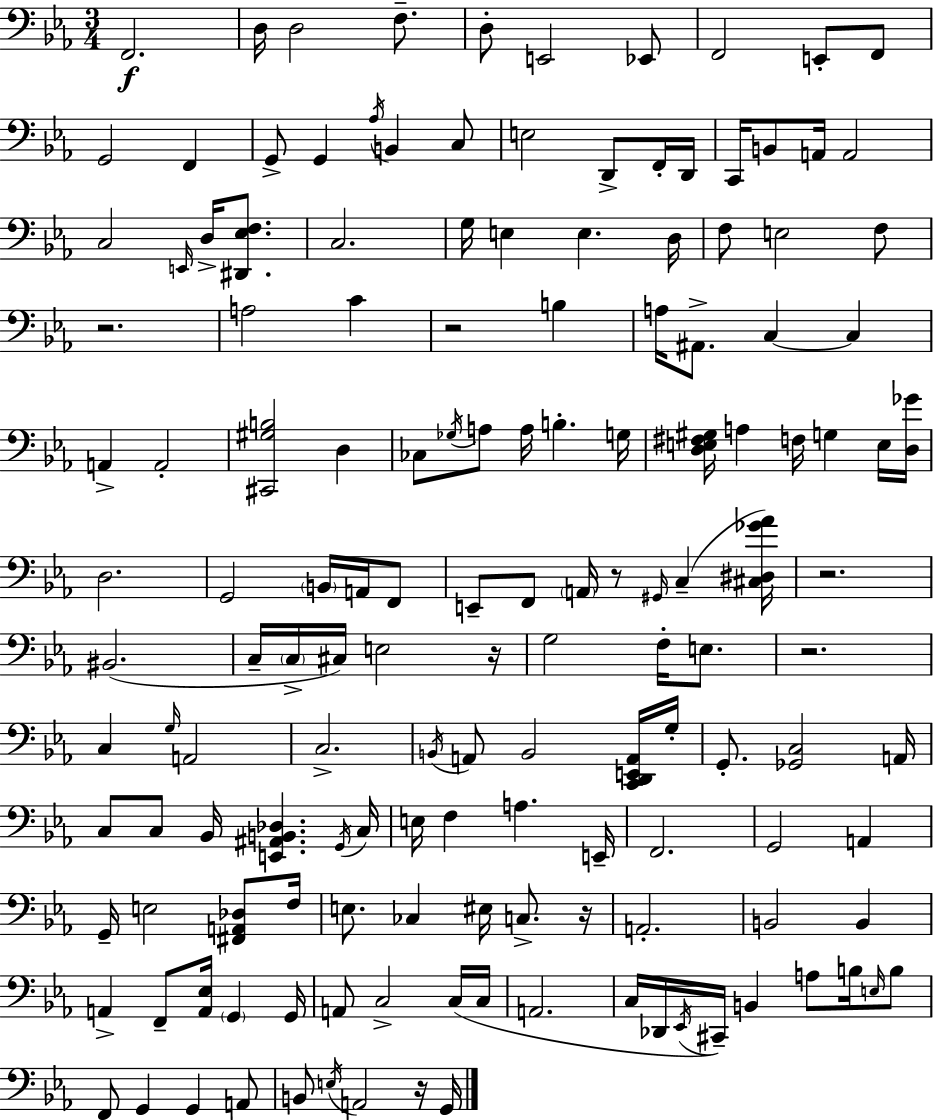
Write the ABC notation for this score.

X:1
T:
M:3/4
L:1/8
K:Eb clef=bass
!f!F,,6 | D,/2 D,4 !tenuto!F,3/2 | .D, =E,,4 _E,, | F,,4 .=E,, F,, |
G,,4 F,,2 | !accent!G,, G,,2 {/A,/2} =B,,2 C, | =E,4 !accent!D,, .F,,/2 D,,/2 | C,,/2 =B,, =A,,/2 =A,,4 |
C,4 {=E,,/2} !accent!D,/2 [^D,,_E,F,]3/2 | C,6 | G,/2 =E,2 =E,3 D,/2 | F, =E,4 F, |
z6 | =A,4 C2 | z4 =B,2 | =A,/2 !accent!^A,,3/2 C,2- C,2 |
!accent!=A,,2 .=A,,4 | [^C,,^G,=B,]4 D,2 | _C, {/_G,/2} =A, =A,/2 .=B,3 =G,/2 | [D,=E,^F,^G,]/2 =A,2 =F,/2 =G,2 =E,/2 [D,_G]/2 |
D,6 | G,,4 =B,,/2 =A,,/2 F,, | !tenuto!=E,, F,, =A,,/2 z {^G,,/2} (!tenuto!C,2 [^C,^D,_G_A]/2) | z6 |
(^B,,6 | !tenuto!C,/2 !accent!C,/2 ^C,/2) =E,4 z/2 | G,4 .F,/2 =E,3/2 | z6 |
C,2 {G,/2} =A,,4 | !accent!C,6 | {/=B,,/2} =A,, =B,,4 [C,,D,,=E,,=A,,]/2 .G,/2 | .G,,3/2 [_G,,C,]4 =A,,/2 |
C, C, B,,/2 [=E,,^A,,=B,,_D,]3 {/G,,/2} C,/2 | =E,/2 F,2 =A,3 !tenuto!=E,,/2 | F,,6 | G,,4 =A,,2 |
!tenuto!G,,/2 =E,4 [^F,,=A,,_D,] =F,/2 | =E,3/2 _C,2 ^E,/2 !accent!=C,3/2 z/2 | .=A,,6 | =B,,4 =B,,2 |
!accent!=A,,2 !tenuto!F,, [=A,,E,]/2 G,,2 G,,/2 | =A,, !accent!C,4 (C,/2 C,/2 | =A,,6 | C,/2 _D,,/2 {/E,,/2} !tenuto!^C,,/2) =B,,2 =A, =B,/2 {=E,/2} =B, |
F,, G,,2 G,,2 =A,, | =B,, {/=E,/2} =A,,4 z/2 G,,/2 |]